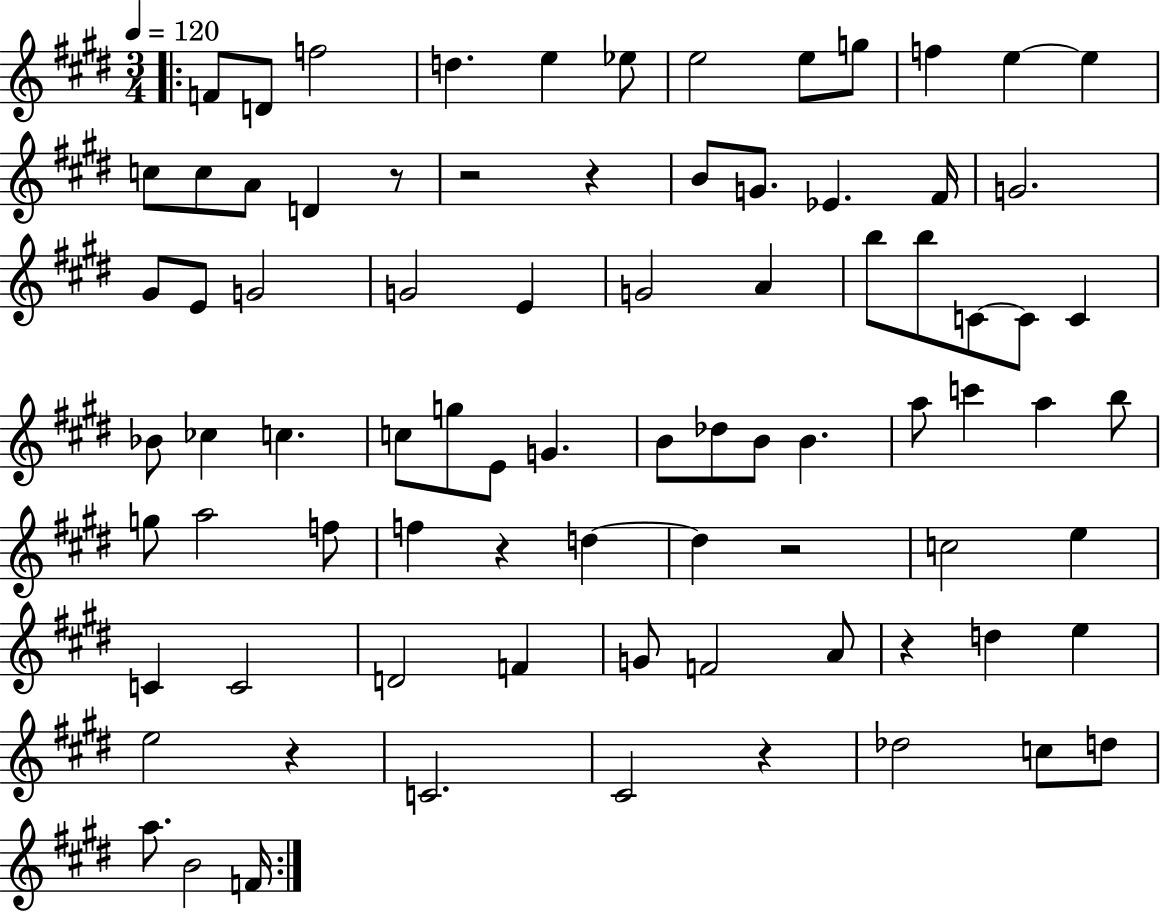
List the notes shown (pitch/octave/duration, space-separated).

F4/e D4/e F5/h D5/q. E5/q Eb5/e E5/h E5/e G5/e F5/q E5/q E5/q C5/e C5/e A4/e D4/q R/e R/h R/q B4/e G4/e. Eb4/q. F#4/s G4/h. G#4/e E4/e G4/h G4/h E4/q G4/h A4/q B5/e B5/e C4/e C4/e C4/q Bb4/e Cb5/q C5/q. C5/e G5/e E4/e G4/q. B4/e Db5/e B4/e B4/q. A5/e C6/q A5/q B5/e G5/e A5/h F5/e F5/q R/q D5/q D5/q R/h C5/h E5/q C4/q C4/h D4/h F4/q G4/e F4/h A4/e R/q D5/q E5/q E5/h R/q C4/h. C#4/h R/q Db5/h C5/e D5/e A5/e. B4/h F4/s